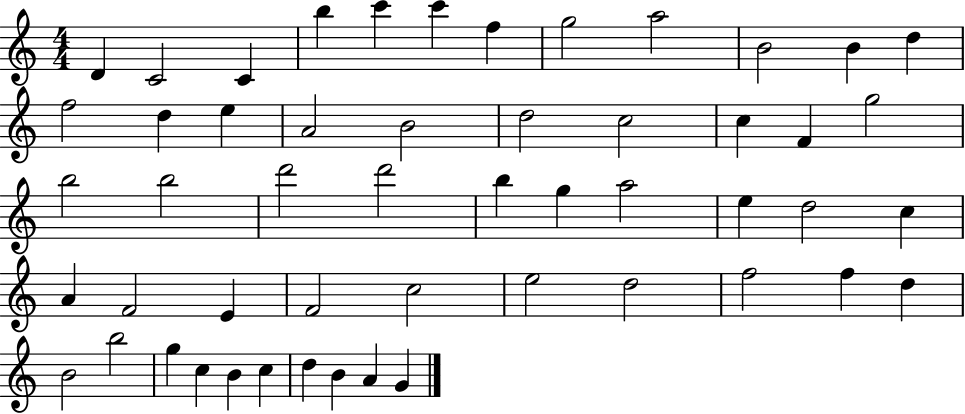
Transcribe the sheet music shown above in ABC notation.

X:1
T:
M:4/4
L:1/8
K:C
D2 C4 C2 | b2 c'2 c'2 f2 | g4 a4 | B4 B2 d2 |
f4 d2 e2 | A4 B4 | d4 c4 | c2 F2 g4 |
b4 b4 | d'4 d'4 | b2 g2 a4 | e2 d4 c2 |
A2 F4 E2 | F4 c4 | e4 d4 | f4 f2 d2 |
B4 b4 | g2 c2 B2 c2 | d2 B2 A2 G2 |]